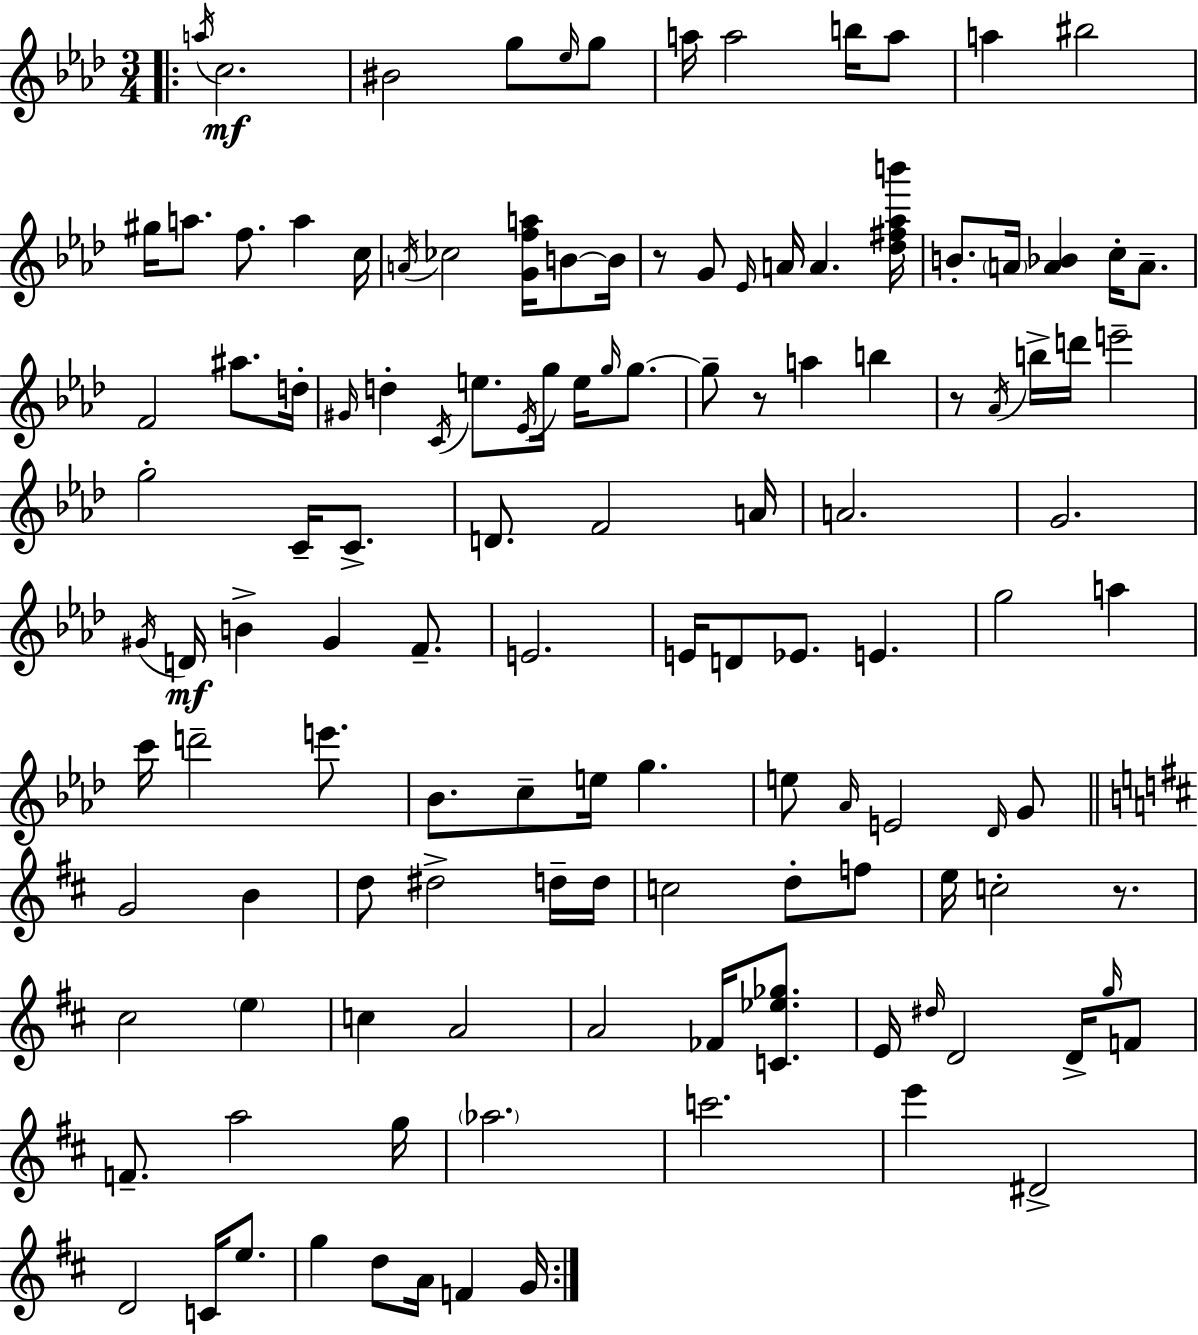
{A5/s} C5/h. B#4/h G5/e {Eb5/s} G5/e A5/s A5/h B5/s A5/e A5/q B#5/h G#5/s A5/e. F5/e. A5/q C5/s {A4/s} Cb5/h [G4,F5,A5]/s B4/e B4/s R/e G4/e {Eb4/s} A4/s A4/q. [Db5,F#5,Ab5,B6]/s B4/e. A4/s [A4,Bb4]/q C5/s A4/e. F4/h A#5/e. D5/s {G#4/s} D5/q {C4/s} E5/e. {Eb4/s} G5/s E5/s {G5/s} G5/e. G5/e R/e A5/q B5/q R/e {Ab4/s} B5/s D6/s E6/h G5/h C4/s C4/e. D4/e. F4/h A4/s A4/h. G4/h. {G#4/s} D4/s B4/q G#4/q F4/e. E4/h. E4/s D4/e Eb4/e. E4/q. G5/h A5/q C6/s D6/h E6/e. Bb4/e. C5/e E5/s G5/q. E5/e {Ab4/s} E4/h {Db4/s} G4/e G4/h B4/q D5/e D#5/h D5/s D5/s C5/h D5/e F5/e E5/s C5/h R/e. C#5/h E5/q C5/q A4/h A4/h Fb4/s [C4,Eb5,Gb5]/e. E4/s {D#5/s} D4/h D4/s {G5/s} F4/e F4/e. A5/h G5/s Ab5/h. C6/h. E6/q D#4/h D4/h C4/s E5/e. G5/q D5/e A4/s F4/q G4/s